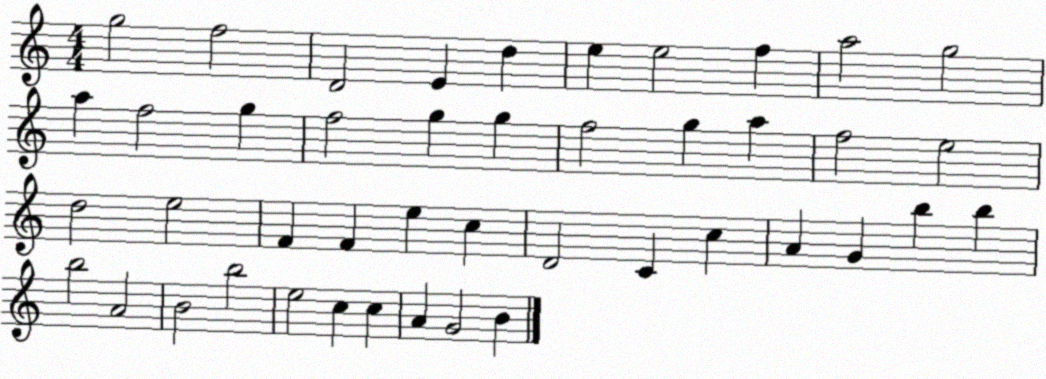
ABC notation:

X:1
T:
M:4/4
L:1/8
K:C
g4 f4 | D4 E2 d2 | e2 e4 f2 | a4 g4 |
a2 f4 g2 | f4 g2 g2 | f4 g2 a2 | f4 e4 |
d4 e4 | F2 F2 e2 c2 | D4 C2 c2 | A2 G2 b2 b2 |
b4 A4 | B4 b4 | e4 c2 c2 | A2 G4 B2 |]